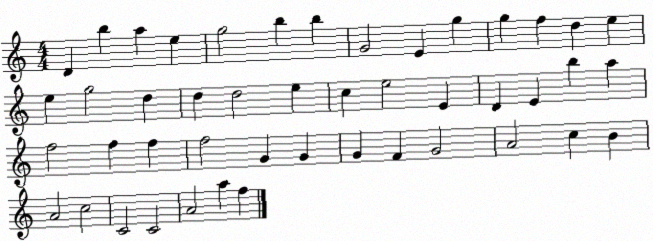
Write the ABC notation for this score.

X:1
T:
M:4/4
L:1/8
K:C
D2 b2 a2 e2 | g4 b2 b2 | G4 E2 g2 | g2 f2 d2 e2 |
e2 g4 d2 | d2 d4 e2 | c2 e4 E2 | D2 E2 b2 a2 |
f4 f2 f2 | f4 G2 G2 | G2 F2 G4 | A4 c2 B2 |
A4 c4 | C4 C4 | A4 a2 f2 |]